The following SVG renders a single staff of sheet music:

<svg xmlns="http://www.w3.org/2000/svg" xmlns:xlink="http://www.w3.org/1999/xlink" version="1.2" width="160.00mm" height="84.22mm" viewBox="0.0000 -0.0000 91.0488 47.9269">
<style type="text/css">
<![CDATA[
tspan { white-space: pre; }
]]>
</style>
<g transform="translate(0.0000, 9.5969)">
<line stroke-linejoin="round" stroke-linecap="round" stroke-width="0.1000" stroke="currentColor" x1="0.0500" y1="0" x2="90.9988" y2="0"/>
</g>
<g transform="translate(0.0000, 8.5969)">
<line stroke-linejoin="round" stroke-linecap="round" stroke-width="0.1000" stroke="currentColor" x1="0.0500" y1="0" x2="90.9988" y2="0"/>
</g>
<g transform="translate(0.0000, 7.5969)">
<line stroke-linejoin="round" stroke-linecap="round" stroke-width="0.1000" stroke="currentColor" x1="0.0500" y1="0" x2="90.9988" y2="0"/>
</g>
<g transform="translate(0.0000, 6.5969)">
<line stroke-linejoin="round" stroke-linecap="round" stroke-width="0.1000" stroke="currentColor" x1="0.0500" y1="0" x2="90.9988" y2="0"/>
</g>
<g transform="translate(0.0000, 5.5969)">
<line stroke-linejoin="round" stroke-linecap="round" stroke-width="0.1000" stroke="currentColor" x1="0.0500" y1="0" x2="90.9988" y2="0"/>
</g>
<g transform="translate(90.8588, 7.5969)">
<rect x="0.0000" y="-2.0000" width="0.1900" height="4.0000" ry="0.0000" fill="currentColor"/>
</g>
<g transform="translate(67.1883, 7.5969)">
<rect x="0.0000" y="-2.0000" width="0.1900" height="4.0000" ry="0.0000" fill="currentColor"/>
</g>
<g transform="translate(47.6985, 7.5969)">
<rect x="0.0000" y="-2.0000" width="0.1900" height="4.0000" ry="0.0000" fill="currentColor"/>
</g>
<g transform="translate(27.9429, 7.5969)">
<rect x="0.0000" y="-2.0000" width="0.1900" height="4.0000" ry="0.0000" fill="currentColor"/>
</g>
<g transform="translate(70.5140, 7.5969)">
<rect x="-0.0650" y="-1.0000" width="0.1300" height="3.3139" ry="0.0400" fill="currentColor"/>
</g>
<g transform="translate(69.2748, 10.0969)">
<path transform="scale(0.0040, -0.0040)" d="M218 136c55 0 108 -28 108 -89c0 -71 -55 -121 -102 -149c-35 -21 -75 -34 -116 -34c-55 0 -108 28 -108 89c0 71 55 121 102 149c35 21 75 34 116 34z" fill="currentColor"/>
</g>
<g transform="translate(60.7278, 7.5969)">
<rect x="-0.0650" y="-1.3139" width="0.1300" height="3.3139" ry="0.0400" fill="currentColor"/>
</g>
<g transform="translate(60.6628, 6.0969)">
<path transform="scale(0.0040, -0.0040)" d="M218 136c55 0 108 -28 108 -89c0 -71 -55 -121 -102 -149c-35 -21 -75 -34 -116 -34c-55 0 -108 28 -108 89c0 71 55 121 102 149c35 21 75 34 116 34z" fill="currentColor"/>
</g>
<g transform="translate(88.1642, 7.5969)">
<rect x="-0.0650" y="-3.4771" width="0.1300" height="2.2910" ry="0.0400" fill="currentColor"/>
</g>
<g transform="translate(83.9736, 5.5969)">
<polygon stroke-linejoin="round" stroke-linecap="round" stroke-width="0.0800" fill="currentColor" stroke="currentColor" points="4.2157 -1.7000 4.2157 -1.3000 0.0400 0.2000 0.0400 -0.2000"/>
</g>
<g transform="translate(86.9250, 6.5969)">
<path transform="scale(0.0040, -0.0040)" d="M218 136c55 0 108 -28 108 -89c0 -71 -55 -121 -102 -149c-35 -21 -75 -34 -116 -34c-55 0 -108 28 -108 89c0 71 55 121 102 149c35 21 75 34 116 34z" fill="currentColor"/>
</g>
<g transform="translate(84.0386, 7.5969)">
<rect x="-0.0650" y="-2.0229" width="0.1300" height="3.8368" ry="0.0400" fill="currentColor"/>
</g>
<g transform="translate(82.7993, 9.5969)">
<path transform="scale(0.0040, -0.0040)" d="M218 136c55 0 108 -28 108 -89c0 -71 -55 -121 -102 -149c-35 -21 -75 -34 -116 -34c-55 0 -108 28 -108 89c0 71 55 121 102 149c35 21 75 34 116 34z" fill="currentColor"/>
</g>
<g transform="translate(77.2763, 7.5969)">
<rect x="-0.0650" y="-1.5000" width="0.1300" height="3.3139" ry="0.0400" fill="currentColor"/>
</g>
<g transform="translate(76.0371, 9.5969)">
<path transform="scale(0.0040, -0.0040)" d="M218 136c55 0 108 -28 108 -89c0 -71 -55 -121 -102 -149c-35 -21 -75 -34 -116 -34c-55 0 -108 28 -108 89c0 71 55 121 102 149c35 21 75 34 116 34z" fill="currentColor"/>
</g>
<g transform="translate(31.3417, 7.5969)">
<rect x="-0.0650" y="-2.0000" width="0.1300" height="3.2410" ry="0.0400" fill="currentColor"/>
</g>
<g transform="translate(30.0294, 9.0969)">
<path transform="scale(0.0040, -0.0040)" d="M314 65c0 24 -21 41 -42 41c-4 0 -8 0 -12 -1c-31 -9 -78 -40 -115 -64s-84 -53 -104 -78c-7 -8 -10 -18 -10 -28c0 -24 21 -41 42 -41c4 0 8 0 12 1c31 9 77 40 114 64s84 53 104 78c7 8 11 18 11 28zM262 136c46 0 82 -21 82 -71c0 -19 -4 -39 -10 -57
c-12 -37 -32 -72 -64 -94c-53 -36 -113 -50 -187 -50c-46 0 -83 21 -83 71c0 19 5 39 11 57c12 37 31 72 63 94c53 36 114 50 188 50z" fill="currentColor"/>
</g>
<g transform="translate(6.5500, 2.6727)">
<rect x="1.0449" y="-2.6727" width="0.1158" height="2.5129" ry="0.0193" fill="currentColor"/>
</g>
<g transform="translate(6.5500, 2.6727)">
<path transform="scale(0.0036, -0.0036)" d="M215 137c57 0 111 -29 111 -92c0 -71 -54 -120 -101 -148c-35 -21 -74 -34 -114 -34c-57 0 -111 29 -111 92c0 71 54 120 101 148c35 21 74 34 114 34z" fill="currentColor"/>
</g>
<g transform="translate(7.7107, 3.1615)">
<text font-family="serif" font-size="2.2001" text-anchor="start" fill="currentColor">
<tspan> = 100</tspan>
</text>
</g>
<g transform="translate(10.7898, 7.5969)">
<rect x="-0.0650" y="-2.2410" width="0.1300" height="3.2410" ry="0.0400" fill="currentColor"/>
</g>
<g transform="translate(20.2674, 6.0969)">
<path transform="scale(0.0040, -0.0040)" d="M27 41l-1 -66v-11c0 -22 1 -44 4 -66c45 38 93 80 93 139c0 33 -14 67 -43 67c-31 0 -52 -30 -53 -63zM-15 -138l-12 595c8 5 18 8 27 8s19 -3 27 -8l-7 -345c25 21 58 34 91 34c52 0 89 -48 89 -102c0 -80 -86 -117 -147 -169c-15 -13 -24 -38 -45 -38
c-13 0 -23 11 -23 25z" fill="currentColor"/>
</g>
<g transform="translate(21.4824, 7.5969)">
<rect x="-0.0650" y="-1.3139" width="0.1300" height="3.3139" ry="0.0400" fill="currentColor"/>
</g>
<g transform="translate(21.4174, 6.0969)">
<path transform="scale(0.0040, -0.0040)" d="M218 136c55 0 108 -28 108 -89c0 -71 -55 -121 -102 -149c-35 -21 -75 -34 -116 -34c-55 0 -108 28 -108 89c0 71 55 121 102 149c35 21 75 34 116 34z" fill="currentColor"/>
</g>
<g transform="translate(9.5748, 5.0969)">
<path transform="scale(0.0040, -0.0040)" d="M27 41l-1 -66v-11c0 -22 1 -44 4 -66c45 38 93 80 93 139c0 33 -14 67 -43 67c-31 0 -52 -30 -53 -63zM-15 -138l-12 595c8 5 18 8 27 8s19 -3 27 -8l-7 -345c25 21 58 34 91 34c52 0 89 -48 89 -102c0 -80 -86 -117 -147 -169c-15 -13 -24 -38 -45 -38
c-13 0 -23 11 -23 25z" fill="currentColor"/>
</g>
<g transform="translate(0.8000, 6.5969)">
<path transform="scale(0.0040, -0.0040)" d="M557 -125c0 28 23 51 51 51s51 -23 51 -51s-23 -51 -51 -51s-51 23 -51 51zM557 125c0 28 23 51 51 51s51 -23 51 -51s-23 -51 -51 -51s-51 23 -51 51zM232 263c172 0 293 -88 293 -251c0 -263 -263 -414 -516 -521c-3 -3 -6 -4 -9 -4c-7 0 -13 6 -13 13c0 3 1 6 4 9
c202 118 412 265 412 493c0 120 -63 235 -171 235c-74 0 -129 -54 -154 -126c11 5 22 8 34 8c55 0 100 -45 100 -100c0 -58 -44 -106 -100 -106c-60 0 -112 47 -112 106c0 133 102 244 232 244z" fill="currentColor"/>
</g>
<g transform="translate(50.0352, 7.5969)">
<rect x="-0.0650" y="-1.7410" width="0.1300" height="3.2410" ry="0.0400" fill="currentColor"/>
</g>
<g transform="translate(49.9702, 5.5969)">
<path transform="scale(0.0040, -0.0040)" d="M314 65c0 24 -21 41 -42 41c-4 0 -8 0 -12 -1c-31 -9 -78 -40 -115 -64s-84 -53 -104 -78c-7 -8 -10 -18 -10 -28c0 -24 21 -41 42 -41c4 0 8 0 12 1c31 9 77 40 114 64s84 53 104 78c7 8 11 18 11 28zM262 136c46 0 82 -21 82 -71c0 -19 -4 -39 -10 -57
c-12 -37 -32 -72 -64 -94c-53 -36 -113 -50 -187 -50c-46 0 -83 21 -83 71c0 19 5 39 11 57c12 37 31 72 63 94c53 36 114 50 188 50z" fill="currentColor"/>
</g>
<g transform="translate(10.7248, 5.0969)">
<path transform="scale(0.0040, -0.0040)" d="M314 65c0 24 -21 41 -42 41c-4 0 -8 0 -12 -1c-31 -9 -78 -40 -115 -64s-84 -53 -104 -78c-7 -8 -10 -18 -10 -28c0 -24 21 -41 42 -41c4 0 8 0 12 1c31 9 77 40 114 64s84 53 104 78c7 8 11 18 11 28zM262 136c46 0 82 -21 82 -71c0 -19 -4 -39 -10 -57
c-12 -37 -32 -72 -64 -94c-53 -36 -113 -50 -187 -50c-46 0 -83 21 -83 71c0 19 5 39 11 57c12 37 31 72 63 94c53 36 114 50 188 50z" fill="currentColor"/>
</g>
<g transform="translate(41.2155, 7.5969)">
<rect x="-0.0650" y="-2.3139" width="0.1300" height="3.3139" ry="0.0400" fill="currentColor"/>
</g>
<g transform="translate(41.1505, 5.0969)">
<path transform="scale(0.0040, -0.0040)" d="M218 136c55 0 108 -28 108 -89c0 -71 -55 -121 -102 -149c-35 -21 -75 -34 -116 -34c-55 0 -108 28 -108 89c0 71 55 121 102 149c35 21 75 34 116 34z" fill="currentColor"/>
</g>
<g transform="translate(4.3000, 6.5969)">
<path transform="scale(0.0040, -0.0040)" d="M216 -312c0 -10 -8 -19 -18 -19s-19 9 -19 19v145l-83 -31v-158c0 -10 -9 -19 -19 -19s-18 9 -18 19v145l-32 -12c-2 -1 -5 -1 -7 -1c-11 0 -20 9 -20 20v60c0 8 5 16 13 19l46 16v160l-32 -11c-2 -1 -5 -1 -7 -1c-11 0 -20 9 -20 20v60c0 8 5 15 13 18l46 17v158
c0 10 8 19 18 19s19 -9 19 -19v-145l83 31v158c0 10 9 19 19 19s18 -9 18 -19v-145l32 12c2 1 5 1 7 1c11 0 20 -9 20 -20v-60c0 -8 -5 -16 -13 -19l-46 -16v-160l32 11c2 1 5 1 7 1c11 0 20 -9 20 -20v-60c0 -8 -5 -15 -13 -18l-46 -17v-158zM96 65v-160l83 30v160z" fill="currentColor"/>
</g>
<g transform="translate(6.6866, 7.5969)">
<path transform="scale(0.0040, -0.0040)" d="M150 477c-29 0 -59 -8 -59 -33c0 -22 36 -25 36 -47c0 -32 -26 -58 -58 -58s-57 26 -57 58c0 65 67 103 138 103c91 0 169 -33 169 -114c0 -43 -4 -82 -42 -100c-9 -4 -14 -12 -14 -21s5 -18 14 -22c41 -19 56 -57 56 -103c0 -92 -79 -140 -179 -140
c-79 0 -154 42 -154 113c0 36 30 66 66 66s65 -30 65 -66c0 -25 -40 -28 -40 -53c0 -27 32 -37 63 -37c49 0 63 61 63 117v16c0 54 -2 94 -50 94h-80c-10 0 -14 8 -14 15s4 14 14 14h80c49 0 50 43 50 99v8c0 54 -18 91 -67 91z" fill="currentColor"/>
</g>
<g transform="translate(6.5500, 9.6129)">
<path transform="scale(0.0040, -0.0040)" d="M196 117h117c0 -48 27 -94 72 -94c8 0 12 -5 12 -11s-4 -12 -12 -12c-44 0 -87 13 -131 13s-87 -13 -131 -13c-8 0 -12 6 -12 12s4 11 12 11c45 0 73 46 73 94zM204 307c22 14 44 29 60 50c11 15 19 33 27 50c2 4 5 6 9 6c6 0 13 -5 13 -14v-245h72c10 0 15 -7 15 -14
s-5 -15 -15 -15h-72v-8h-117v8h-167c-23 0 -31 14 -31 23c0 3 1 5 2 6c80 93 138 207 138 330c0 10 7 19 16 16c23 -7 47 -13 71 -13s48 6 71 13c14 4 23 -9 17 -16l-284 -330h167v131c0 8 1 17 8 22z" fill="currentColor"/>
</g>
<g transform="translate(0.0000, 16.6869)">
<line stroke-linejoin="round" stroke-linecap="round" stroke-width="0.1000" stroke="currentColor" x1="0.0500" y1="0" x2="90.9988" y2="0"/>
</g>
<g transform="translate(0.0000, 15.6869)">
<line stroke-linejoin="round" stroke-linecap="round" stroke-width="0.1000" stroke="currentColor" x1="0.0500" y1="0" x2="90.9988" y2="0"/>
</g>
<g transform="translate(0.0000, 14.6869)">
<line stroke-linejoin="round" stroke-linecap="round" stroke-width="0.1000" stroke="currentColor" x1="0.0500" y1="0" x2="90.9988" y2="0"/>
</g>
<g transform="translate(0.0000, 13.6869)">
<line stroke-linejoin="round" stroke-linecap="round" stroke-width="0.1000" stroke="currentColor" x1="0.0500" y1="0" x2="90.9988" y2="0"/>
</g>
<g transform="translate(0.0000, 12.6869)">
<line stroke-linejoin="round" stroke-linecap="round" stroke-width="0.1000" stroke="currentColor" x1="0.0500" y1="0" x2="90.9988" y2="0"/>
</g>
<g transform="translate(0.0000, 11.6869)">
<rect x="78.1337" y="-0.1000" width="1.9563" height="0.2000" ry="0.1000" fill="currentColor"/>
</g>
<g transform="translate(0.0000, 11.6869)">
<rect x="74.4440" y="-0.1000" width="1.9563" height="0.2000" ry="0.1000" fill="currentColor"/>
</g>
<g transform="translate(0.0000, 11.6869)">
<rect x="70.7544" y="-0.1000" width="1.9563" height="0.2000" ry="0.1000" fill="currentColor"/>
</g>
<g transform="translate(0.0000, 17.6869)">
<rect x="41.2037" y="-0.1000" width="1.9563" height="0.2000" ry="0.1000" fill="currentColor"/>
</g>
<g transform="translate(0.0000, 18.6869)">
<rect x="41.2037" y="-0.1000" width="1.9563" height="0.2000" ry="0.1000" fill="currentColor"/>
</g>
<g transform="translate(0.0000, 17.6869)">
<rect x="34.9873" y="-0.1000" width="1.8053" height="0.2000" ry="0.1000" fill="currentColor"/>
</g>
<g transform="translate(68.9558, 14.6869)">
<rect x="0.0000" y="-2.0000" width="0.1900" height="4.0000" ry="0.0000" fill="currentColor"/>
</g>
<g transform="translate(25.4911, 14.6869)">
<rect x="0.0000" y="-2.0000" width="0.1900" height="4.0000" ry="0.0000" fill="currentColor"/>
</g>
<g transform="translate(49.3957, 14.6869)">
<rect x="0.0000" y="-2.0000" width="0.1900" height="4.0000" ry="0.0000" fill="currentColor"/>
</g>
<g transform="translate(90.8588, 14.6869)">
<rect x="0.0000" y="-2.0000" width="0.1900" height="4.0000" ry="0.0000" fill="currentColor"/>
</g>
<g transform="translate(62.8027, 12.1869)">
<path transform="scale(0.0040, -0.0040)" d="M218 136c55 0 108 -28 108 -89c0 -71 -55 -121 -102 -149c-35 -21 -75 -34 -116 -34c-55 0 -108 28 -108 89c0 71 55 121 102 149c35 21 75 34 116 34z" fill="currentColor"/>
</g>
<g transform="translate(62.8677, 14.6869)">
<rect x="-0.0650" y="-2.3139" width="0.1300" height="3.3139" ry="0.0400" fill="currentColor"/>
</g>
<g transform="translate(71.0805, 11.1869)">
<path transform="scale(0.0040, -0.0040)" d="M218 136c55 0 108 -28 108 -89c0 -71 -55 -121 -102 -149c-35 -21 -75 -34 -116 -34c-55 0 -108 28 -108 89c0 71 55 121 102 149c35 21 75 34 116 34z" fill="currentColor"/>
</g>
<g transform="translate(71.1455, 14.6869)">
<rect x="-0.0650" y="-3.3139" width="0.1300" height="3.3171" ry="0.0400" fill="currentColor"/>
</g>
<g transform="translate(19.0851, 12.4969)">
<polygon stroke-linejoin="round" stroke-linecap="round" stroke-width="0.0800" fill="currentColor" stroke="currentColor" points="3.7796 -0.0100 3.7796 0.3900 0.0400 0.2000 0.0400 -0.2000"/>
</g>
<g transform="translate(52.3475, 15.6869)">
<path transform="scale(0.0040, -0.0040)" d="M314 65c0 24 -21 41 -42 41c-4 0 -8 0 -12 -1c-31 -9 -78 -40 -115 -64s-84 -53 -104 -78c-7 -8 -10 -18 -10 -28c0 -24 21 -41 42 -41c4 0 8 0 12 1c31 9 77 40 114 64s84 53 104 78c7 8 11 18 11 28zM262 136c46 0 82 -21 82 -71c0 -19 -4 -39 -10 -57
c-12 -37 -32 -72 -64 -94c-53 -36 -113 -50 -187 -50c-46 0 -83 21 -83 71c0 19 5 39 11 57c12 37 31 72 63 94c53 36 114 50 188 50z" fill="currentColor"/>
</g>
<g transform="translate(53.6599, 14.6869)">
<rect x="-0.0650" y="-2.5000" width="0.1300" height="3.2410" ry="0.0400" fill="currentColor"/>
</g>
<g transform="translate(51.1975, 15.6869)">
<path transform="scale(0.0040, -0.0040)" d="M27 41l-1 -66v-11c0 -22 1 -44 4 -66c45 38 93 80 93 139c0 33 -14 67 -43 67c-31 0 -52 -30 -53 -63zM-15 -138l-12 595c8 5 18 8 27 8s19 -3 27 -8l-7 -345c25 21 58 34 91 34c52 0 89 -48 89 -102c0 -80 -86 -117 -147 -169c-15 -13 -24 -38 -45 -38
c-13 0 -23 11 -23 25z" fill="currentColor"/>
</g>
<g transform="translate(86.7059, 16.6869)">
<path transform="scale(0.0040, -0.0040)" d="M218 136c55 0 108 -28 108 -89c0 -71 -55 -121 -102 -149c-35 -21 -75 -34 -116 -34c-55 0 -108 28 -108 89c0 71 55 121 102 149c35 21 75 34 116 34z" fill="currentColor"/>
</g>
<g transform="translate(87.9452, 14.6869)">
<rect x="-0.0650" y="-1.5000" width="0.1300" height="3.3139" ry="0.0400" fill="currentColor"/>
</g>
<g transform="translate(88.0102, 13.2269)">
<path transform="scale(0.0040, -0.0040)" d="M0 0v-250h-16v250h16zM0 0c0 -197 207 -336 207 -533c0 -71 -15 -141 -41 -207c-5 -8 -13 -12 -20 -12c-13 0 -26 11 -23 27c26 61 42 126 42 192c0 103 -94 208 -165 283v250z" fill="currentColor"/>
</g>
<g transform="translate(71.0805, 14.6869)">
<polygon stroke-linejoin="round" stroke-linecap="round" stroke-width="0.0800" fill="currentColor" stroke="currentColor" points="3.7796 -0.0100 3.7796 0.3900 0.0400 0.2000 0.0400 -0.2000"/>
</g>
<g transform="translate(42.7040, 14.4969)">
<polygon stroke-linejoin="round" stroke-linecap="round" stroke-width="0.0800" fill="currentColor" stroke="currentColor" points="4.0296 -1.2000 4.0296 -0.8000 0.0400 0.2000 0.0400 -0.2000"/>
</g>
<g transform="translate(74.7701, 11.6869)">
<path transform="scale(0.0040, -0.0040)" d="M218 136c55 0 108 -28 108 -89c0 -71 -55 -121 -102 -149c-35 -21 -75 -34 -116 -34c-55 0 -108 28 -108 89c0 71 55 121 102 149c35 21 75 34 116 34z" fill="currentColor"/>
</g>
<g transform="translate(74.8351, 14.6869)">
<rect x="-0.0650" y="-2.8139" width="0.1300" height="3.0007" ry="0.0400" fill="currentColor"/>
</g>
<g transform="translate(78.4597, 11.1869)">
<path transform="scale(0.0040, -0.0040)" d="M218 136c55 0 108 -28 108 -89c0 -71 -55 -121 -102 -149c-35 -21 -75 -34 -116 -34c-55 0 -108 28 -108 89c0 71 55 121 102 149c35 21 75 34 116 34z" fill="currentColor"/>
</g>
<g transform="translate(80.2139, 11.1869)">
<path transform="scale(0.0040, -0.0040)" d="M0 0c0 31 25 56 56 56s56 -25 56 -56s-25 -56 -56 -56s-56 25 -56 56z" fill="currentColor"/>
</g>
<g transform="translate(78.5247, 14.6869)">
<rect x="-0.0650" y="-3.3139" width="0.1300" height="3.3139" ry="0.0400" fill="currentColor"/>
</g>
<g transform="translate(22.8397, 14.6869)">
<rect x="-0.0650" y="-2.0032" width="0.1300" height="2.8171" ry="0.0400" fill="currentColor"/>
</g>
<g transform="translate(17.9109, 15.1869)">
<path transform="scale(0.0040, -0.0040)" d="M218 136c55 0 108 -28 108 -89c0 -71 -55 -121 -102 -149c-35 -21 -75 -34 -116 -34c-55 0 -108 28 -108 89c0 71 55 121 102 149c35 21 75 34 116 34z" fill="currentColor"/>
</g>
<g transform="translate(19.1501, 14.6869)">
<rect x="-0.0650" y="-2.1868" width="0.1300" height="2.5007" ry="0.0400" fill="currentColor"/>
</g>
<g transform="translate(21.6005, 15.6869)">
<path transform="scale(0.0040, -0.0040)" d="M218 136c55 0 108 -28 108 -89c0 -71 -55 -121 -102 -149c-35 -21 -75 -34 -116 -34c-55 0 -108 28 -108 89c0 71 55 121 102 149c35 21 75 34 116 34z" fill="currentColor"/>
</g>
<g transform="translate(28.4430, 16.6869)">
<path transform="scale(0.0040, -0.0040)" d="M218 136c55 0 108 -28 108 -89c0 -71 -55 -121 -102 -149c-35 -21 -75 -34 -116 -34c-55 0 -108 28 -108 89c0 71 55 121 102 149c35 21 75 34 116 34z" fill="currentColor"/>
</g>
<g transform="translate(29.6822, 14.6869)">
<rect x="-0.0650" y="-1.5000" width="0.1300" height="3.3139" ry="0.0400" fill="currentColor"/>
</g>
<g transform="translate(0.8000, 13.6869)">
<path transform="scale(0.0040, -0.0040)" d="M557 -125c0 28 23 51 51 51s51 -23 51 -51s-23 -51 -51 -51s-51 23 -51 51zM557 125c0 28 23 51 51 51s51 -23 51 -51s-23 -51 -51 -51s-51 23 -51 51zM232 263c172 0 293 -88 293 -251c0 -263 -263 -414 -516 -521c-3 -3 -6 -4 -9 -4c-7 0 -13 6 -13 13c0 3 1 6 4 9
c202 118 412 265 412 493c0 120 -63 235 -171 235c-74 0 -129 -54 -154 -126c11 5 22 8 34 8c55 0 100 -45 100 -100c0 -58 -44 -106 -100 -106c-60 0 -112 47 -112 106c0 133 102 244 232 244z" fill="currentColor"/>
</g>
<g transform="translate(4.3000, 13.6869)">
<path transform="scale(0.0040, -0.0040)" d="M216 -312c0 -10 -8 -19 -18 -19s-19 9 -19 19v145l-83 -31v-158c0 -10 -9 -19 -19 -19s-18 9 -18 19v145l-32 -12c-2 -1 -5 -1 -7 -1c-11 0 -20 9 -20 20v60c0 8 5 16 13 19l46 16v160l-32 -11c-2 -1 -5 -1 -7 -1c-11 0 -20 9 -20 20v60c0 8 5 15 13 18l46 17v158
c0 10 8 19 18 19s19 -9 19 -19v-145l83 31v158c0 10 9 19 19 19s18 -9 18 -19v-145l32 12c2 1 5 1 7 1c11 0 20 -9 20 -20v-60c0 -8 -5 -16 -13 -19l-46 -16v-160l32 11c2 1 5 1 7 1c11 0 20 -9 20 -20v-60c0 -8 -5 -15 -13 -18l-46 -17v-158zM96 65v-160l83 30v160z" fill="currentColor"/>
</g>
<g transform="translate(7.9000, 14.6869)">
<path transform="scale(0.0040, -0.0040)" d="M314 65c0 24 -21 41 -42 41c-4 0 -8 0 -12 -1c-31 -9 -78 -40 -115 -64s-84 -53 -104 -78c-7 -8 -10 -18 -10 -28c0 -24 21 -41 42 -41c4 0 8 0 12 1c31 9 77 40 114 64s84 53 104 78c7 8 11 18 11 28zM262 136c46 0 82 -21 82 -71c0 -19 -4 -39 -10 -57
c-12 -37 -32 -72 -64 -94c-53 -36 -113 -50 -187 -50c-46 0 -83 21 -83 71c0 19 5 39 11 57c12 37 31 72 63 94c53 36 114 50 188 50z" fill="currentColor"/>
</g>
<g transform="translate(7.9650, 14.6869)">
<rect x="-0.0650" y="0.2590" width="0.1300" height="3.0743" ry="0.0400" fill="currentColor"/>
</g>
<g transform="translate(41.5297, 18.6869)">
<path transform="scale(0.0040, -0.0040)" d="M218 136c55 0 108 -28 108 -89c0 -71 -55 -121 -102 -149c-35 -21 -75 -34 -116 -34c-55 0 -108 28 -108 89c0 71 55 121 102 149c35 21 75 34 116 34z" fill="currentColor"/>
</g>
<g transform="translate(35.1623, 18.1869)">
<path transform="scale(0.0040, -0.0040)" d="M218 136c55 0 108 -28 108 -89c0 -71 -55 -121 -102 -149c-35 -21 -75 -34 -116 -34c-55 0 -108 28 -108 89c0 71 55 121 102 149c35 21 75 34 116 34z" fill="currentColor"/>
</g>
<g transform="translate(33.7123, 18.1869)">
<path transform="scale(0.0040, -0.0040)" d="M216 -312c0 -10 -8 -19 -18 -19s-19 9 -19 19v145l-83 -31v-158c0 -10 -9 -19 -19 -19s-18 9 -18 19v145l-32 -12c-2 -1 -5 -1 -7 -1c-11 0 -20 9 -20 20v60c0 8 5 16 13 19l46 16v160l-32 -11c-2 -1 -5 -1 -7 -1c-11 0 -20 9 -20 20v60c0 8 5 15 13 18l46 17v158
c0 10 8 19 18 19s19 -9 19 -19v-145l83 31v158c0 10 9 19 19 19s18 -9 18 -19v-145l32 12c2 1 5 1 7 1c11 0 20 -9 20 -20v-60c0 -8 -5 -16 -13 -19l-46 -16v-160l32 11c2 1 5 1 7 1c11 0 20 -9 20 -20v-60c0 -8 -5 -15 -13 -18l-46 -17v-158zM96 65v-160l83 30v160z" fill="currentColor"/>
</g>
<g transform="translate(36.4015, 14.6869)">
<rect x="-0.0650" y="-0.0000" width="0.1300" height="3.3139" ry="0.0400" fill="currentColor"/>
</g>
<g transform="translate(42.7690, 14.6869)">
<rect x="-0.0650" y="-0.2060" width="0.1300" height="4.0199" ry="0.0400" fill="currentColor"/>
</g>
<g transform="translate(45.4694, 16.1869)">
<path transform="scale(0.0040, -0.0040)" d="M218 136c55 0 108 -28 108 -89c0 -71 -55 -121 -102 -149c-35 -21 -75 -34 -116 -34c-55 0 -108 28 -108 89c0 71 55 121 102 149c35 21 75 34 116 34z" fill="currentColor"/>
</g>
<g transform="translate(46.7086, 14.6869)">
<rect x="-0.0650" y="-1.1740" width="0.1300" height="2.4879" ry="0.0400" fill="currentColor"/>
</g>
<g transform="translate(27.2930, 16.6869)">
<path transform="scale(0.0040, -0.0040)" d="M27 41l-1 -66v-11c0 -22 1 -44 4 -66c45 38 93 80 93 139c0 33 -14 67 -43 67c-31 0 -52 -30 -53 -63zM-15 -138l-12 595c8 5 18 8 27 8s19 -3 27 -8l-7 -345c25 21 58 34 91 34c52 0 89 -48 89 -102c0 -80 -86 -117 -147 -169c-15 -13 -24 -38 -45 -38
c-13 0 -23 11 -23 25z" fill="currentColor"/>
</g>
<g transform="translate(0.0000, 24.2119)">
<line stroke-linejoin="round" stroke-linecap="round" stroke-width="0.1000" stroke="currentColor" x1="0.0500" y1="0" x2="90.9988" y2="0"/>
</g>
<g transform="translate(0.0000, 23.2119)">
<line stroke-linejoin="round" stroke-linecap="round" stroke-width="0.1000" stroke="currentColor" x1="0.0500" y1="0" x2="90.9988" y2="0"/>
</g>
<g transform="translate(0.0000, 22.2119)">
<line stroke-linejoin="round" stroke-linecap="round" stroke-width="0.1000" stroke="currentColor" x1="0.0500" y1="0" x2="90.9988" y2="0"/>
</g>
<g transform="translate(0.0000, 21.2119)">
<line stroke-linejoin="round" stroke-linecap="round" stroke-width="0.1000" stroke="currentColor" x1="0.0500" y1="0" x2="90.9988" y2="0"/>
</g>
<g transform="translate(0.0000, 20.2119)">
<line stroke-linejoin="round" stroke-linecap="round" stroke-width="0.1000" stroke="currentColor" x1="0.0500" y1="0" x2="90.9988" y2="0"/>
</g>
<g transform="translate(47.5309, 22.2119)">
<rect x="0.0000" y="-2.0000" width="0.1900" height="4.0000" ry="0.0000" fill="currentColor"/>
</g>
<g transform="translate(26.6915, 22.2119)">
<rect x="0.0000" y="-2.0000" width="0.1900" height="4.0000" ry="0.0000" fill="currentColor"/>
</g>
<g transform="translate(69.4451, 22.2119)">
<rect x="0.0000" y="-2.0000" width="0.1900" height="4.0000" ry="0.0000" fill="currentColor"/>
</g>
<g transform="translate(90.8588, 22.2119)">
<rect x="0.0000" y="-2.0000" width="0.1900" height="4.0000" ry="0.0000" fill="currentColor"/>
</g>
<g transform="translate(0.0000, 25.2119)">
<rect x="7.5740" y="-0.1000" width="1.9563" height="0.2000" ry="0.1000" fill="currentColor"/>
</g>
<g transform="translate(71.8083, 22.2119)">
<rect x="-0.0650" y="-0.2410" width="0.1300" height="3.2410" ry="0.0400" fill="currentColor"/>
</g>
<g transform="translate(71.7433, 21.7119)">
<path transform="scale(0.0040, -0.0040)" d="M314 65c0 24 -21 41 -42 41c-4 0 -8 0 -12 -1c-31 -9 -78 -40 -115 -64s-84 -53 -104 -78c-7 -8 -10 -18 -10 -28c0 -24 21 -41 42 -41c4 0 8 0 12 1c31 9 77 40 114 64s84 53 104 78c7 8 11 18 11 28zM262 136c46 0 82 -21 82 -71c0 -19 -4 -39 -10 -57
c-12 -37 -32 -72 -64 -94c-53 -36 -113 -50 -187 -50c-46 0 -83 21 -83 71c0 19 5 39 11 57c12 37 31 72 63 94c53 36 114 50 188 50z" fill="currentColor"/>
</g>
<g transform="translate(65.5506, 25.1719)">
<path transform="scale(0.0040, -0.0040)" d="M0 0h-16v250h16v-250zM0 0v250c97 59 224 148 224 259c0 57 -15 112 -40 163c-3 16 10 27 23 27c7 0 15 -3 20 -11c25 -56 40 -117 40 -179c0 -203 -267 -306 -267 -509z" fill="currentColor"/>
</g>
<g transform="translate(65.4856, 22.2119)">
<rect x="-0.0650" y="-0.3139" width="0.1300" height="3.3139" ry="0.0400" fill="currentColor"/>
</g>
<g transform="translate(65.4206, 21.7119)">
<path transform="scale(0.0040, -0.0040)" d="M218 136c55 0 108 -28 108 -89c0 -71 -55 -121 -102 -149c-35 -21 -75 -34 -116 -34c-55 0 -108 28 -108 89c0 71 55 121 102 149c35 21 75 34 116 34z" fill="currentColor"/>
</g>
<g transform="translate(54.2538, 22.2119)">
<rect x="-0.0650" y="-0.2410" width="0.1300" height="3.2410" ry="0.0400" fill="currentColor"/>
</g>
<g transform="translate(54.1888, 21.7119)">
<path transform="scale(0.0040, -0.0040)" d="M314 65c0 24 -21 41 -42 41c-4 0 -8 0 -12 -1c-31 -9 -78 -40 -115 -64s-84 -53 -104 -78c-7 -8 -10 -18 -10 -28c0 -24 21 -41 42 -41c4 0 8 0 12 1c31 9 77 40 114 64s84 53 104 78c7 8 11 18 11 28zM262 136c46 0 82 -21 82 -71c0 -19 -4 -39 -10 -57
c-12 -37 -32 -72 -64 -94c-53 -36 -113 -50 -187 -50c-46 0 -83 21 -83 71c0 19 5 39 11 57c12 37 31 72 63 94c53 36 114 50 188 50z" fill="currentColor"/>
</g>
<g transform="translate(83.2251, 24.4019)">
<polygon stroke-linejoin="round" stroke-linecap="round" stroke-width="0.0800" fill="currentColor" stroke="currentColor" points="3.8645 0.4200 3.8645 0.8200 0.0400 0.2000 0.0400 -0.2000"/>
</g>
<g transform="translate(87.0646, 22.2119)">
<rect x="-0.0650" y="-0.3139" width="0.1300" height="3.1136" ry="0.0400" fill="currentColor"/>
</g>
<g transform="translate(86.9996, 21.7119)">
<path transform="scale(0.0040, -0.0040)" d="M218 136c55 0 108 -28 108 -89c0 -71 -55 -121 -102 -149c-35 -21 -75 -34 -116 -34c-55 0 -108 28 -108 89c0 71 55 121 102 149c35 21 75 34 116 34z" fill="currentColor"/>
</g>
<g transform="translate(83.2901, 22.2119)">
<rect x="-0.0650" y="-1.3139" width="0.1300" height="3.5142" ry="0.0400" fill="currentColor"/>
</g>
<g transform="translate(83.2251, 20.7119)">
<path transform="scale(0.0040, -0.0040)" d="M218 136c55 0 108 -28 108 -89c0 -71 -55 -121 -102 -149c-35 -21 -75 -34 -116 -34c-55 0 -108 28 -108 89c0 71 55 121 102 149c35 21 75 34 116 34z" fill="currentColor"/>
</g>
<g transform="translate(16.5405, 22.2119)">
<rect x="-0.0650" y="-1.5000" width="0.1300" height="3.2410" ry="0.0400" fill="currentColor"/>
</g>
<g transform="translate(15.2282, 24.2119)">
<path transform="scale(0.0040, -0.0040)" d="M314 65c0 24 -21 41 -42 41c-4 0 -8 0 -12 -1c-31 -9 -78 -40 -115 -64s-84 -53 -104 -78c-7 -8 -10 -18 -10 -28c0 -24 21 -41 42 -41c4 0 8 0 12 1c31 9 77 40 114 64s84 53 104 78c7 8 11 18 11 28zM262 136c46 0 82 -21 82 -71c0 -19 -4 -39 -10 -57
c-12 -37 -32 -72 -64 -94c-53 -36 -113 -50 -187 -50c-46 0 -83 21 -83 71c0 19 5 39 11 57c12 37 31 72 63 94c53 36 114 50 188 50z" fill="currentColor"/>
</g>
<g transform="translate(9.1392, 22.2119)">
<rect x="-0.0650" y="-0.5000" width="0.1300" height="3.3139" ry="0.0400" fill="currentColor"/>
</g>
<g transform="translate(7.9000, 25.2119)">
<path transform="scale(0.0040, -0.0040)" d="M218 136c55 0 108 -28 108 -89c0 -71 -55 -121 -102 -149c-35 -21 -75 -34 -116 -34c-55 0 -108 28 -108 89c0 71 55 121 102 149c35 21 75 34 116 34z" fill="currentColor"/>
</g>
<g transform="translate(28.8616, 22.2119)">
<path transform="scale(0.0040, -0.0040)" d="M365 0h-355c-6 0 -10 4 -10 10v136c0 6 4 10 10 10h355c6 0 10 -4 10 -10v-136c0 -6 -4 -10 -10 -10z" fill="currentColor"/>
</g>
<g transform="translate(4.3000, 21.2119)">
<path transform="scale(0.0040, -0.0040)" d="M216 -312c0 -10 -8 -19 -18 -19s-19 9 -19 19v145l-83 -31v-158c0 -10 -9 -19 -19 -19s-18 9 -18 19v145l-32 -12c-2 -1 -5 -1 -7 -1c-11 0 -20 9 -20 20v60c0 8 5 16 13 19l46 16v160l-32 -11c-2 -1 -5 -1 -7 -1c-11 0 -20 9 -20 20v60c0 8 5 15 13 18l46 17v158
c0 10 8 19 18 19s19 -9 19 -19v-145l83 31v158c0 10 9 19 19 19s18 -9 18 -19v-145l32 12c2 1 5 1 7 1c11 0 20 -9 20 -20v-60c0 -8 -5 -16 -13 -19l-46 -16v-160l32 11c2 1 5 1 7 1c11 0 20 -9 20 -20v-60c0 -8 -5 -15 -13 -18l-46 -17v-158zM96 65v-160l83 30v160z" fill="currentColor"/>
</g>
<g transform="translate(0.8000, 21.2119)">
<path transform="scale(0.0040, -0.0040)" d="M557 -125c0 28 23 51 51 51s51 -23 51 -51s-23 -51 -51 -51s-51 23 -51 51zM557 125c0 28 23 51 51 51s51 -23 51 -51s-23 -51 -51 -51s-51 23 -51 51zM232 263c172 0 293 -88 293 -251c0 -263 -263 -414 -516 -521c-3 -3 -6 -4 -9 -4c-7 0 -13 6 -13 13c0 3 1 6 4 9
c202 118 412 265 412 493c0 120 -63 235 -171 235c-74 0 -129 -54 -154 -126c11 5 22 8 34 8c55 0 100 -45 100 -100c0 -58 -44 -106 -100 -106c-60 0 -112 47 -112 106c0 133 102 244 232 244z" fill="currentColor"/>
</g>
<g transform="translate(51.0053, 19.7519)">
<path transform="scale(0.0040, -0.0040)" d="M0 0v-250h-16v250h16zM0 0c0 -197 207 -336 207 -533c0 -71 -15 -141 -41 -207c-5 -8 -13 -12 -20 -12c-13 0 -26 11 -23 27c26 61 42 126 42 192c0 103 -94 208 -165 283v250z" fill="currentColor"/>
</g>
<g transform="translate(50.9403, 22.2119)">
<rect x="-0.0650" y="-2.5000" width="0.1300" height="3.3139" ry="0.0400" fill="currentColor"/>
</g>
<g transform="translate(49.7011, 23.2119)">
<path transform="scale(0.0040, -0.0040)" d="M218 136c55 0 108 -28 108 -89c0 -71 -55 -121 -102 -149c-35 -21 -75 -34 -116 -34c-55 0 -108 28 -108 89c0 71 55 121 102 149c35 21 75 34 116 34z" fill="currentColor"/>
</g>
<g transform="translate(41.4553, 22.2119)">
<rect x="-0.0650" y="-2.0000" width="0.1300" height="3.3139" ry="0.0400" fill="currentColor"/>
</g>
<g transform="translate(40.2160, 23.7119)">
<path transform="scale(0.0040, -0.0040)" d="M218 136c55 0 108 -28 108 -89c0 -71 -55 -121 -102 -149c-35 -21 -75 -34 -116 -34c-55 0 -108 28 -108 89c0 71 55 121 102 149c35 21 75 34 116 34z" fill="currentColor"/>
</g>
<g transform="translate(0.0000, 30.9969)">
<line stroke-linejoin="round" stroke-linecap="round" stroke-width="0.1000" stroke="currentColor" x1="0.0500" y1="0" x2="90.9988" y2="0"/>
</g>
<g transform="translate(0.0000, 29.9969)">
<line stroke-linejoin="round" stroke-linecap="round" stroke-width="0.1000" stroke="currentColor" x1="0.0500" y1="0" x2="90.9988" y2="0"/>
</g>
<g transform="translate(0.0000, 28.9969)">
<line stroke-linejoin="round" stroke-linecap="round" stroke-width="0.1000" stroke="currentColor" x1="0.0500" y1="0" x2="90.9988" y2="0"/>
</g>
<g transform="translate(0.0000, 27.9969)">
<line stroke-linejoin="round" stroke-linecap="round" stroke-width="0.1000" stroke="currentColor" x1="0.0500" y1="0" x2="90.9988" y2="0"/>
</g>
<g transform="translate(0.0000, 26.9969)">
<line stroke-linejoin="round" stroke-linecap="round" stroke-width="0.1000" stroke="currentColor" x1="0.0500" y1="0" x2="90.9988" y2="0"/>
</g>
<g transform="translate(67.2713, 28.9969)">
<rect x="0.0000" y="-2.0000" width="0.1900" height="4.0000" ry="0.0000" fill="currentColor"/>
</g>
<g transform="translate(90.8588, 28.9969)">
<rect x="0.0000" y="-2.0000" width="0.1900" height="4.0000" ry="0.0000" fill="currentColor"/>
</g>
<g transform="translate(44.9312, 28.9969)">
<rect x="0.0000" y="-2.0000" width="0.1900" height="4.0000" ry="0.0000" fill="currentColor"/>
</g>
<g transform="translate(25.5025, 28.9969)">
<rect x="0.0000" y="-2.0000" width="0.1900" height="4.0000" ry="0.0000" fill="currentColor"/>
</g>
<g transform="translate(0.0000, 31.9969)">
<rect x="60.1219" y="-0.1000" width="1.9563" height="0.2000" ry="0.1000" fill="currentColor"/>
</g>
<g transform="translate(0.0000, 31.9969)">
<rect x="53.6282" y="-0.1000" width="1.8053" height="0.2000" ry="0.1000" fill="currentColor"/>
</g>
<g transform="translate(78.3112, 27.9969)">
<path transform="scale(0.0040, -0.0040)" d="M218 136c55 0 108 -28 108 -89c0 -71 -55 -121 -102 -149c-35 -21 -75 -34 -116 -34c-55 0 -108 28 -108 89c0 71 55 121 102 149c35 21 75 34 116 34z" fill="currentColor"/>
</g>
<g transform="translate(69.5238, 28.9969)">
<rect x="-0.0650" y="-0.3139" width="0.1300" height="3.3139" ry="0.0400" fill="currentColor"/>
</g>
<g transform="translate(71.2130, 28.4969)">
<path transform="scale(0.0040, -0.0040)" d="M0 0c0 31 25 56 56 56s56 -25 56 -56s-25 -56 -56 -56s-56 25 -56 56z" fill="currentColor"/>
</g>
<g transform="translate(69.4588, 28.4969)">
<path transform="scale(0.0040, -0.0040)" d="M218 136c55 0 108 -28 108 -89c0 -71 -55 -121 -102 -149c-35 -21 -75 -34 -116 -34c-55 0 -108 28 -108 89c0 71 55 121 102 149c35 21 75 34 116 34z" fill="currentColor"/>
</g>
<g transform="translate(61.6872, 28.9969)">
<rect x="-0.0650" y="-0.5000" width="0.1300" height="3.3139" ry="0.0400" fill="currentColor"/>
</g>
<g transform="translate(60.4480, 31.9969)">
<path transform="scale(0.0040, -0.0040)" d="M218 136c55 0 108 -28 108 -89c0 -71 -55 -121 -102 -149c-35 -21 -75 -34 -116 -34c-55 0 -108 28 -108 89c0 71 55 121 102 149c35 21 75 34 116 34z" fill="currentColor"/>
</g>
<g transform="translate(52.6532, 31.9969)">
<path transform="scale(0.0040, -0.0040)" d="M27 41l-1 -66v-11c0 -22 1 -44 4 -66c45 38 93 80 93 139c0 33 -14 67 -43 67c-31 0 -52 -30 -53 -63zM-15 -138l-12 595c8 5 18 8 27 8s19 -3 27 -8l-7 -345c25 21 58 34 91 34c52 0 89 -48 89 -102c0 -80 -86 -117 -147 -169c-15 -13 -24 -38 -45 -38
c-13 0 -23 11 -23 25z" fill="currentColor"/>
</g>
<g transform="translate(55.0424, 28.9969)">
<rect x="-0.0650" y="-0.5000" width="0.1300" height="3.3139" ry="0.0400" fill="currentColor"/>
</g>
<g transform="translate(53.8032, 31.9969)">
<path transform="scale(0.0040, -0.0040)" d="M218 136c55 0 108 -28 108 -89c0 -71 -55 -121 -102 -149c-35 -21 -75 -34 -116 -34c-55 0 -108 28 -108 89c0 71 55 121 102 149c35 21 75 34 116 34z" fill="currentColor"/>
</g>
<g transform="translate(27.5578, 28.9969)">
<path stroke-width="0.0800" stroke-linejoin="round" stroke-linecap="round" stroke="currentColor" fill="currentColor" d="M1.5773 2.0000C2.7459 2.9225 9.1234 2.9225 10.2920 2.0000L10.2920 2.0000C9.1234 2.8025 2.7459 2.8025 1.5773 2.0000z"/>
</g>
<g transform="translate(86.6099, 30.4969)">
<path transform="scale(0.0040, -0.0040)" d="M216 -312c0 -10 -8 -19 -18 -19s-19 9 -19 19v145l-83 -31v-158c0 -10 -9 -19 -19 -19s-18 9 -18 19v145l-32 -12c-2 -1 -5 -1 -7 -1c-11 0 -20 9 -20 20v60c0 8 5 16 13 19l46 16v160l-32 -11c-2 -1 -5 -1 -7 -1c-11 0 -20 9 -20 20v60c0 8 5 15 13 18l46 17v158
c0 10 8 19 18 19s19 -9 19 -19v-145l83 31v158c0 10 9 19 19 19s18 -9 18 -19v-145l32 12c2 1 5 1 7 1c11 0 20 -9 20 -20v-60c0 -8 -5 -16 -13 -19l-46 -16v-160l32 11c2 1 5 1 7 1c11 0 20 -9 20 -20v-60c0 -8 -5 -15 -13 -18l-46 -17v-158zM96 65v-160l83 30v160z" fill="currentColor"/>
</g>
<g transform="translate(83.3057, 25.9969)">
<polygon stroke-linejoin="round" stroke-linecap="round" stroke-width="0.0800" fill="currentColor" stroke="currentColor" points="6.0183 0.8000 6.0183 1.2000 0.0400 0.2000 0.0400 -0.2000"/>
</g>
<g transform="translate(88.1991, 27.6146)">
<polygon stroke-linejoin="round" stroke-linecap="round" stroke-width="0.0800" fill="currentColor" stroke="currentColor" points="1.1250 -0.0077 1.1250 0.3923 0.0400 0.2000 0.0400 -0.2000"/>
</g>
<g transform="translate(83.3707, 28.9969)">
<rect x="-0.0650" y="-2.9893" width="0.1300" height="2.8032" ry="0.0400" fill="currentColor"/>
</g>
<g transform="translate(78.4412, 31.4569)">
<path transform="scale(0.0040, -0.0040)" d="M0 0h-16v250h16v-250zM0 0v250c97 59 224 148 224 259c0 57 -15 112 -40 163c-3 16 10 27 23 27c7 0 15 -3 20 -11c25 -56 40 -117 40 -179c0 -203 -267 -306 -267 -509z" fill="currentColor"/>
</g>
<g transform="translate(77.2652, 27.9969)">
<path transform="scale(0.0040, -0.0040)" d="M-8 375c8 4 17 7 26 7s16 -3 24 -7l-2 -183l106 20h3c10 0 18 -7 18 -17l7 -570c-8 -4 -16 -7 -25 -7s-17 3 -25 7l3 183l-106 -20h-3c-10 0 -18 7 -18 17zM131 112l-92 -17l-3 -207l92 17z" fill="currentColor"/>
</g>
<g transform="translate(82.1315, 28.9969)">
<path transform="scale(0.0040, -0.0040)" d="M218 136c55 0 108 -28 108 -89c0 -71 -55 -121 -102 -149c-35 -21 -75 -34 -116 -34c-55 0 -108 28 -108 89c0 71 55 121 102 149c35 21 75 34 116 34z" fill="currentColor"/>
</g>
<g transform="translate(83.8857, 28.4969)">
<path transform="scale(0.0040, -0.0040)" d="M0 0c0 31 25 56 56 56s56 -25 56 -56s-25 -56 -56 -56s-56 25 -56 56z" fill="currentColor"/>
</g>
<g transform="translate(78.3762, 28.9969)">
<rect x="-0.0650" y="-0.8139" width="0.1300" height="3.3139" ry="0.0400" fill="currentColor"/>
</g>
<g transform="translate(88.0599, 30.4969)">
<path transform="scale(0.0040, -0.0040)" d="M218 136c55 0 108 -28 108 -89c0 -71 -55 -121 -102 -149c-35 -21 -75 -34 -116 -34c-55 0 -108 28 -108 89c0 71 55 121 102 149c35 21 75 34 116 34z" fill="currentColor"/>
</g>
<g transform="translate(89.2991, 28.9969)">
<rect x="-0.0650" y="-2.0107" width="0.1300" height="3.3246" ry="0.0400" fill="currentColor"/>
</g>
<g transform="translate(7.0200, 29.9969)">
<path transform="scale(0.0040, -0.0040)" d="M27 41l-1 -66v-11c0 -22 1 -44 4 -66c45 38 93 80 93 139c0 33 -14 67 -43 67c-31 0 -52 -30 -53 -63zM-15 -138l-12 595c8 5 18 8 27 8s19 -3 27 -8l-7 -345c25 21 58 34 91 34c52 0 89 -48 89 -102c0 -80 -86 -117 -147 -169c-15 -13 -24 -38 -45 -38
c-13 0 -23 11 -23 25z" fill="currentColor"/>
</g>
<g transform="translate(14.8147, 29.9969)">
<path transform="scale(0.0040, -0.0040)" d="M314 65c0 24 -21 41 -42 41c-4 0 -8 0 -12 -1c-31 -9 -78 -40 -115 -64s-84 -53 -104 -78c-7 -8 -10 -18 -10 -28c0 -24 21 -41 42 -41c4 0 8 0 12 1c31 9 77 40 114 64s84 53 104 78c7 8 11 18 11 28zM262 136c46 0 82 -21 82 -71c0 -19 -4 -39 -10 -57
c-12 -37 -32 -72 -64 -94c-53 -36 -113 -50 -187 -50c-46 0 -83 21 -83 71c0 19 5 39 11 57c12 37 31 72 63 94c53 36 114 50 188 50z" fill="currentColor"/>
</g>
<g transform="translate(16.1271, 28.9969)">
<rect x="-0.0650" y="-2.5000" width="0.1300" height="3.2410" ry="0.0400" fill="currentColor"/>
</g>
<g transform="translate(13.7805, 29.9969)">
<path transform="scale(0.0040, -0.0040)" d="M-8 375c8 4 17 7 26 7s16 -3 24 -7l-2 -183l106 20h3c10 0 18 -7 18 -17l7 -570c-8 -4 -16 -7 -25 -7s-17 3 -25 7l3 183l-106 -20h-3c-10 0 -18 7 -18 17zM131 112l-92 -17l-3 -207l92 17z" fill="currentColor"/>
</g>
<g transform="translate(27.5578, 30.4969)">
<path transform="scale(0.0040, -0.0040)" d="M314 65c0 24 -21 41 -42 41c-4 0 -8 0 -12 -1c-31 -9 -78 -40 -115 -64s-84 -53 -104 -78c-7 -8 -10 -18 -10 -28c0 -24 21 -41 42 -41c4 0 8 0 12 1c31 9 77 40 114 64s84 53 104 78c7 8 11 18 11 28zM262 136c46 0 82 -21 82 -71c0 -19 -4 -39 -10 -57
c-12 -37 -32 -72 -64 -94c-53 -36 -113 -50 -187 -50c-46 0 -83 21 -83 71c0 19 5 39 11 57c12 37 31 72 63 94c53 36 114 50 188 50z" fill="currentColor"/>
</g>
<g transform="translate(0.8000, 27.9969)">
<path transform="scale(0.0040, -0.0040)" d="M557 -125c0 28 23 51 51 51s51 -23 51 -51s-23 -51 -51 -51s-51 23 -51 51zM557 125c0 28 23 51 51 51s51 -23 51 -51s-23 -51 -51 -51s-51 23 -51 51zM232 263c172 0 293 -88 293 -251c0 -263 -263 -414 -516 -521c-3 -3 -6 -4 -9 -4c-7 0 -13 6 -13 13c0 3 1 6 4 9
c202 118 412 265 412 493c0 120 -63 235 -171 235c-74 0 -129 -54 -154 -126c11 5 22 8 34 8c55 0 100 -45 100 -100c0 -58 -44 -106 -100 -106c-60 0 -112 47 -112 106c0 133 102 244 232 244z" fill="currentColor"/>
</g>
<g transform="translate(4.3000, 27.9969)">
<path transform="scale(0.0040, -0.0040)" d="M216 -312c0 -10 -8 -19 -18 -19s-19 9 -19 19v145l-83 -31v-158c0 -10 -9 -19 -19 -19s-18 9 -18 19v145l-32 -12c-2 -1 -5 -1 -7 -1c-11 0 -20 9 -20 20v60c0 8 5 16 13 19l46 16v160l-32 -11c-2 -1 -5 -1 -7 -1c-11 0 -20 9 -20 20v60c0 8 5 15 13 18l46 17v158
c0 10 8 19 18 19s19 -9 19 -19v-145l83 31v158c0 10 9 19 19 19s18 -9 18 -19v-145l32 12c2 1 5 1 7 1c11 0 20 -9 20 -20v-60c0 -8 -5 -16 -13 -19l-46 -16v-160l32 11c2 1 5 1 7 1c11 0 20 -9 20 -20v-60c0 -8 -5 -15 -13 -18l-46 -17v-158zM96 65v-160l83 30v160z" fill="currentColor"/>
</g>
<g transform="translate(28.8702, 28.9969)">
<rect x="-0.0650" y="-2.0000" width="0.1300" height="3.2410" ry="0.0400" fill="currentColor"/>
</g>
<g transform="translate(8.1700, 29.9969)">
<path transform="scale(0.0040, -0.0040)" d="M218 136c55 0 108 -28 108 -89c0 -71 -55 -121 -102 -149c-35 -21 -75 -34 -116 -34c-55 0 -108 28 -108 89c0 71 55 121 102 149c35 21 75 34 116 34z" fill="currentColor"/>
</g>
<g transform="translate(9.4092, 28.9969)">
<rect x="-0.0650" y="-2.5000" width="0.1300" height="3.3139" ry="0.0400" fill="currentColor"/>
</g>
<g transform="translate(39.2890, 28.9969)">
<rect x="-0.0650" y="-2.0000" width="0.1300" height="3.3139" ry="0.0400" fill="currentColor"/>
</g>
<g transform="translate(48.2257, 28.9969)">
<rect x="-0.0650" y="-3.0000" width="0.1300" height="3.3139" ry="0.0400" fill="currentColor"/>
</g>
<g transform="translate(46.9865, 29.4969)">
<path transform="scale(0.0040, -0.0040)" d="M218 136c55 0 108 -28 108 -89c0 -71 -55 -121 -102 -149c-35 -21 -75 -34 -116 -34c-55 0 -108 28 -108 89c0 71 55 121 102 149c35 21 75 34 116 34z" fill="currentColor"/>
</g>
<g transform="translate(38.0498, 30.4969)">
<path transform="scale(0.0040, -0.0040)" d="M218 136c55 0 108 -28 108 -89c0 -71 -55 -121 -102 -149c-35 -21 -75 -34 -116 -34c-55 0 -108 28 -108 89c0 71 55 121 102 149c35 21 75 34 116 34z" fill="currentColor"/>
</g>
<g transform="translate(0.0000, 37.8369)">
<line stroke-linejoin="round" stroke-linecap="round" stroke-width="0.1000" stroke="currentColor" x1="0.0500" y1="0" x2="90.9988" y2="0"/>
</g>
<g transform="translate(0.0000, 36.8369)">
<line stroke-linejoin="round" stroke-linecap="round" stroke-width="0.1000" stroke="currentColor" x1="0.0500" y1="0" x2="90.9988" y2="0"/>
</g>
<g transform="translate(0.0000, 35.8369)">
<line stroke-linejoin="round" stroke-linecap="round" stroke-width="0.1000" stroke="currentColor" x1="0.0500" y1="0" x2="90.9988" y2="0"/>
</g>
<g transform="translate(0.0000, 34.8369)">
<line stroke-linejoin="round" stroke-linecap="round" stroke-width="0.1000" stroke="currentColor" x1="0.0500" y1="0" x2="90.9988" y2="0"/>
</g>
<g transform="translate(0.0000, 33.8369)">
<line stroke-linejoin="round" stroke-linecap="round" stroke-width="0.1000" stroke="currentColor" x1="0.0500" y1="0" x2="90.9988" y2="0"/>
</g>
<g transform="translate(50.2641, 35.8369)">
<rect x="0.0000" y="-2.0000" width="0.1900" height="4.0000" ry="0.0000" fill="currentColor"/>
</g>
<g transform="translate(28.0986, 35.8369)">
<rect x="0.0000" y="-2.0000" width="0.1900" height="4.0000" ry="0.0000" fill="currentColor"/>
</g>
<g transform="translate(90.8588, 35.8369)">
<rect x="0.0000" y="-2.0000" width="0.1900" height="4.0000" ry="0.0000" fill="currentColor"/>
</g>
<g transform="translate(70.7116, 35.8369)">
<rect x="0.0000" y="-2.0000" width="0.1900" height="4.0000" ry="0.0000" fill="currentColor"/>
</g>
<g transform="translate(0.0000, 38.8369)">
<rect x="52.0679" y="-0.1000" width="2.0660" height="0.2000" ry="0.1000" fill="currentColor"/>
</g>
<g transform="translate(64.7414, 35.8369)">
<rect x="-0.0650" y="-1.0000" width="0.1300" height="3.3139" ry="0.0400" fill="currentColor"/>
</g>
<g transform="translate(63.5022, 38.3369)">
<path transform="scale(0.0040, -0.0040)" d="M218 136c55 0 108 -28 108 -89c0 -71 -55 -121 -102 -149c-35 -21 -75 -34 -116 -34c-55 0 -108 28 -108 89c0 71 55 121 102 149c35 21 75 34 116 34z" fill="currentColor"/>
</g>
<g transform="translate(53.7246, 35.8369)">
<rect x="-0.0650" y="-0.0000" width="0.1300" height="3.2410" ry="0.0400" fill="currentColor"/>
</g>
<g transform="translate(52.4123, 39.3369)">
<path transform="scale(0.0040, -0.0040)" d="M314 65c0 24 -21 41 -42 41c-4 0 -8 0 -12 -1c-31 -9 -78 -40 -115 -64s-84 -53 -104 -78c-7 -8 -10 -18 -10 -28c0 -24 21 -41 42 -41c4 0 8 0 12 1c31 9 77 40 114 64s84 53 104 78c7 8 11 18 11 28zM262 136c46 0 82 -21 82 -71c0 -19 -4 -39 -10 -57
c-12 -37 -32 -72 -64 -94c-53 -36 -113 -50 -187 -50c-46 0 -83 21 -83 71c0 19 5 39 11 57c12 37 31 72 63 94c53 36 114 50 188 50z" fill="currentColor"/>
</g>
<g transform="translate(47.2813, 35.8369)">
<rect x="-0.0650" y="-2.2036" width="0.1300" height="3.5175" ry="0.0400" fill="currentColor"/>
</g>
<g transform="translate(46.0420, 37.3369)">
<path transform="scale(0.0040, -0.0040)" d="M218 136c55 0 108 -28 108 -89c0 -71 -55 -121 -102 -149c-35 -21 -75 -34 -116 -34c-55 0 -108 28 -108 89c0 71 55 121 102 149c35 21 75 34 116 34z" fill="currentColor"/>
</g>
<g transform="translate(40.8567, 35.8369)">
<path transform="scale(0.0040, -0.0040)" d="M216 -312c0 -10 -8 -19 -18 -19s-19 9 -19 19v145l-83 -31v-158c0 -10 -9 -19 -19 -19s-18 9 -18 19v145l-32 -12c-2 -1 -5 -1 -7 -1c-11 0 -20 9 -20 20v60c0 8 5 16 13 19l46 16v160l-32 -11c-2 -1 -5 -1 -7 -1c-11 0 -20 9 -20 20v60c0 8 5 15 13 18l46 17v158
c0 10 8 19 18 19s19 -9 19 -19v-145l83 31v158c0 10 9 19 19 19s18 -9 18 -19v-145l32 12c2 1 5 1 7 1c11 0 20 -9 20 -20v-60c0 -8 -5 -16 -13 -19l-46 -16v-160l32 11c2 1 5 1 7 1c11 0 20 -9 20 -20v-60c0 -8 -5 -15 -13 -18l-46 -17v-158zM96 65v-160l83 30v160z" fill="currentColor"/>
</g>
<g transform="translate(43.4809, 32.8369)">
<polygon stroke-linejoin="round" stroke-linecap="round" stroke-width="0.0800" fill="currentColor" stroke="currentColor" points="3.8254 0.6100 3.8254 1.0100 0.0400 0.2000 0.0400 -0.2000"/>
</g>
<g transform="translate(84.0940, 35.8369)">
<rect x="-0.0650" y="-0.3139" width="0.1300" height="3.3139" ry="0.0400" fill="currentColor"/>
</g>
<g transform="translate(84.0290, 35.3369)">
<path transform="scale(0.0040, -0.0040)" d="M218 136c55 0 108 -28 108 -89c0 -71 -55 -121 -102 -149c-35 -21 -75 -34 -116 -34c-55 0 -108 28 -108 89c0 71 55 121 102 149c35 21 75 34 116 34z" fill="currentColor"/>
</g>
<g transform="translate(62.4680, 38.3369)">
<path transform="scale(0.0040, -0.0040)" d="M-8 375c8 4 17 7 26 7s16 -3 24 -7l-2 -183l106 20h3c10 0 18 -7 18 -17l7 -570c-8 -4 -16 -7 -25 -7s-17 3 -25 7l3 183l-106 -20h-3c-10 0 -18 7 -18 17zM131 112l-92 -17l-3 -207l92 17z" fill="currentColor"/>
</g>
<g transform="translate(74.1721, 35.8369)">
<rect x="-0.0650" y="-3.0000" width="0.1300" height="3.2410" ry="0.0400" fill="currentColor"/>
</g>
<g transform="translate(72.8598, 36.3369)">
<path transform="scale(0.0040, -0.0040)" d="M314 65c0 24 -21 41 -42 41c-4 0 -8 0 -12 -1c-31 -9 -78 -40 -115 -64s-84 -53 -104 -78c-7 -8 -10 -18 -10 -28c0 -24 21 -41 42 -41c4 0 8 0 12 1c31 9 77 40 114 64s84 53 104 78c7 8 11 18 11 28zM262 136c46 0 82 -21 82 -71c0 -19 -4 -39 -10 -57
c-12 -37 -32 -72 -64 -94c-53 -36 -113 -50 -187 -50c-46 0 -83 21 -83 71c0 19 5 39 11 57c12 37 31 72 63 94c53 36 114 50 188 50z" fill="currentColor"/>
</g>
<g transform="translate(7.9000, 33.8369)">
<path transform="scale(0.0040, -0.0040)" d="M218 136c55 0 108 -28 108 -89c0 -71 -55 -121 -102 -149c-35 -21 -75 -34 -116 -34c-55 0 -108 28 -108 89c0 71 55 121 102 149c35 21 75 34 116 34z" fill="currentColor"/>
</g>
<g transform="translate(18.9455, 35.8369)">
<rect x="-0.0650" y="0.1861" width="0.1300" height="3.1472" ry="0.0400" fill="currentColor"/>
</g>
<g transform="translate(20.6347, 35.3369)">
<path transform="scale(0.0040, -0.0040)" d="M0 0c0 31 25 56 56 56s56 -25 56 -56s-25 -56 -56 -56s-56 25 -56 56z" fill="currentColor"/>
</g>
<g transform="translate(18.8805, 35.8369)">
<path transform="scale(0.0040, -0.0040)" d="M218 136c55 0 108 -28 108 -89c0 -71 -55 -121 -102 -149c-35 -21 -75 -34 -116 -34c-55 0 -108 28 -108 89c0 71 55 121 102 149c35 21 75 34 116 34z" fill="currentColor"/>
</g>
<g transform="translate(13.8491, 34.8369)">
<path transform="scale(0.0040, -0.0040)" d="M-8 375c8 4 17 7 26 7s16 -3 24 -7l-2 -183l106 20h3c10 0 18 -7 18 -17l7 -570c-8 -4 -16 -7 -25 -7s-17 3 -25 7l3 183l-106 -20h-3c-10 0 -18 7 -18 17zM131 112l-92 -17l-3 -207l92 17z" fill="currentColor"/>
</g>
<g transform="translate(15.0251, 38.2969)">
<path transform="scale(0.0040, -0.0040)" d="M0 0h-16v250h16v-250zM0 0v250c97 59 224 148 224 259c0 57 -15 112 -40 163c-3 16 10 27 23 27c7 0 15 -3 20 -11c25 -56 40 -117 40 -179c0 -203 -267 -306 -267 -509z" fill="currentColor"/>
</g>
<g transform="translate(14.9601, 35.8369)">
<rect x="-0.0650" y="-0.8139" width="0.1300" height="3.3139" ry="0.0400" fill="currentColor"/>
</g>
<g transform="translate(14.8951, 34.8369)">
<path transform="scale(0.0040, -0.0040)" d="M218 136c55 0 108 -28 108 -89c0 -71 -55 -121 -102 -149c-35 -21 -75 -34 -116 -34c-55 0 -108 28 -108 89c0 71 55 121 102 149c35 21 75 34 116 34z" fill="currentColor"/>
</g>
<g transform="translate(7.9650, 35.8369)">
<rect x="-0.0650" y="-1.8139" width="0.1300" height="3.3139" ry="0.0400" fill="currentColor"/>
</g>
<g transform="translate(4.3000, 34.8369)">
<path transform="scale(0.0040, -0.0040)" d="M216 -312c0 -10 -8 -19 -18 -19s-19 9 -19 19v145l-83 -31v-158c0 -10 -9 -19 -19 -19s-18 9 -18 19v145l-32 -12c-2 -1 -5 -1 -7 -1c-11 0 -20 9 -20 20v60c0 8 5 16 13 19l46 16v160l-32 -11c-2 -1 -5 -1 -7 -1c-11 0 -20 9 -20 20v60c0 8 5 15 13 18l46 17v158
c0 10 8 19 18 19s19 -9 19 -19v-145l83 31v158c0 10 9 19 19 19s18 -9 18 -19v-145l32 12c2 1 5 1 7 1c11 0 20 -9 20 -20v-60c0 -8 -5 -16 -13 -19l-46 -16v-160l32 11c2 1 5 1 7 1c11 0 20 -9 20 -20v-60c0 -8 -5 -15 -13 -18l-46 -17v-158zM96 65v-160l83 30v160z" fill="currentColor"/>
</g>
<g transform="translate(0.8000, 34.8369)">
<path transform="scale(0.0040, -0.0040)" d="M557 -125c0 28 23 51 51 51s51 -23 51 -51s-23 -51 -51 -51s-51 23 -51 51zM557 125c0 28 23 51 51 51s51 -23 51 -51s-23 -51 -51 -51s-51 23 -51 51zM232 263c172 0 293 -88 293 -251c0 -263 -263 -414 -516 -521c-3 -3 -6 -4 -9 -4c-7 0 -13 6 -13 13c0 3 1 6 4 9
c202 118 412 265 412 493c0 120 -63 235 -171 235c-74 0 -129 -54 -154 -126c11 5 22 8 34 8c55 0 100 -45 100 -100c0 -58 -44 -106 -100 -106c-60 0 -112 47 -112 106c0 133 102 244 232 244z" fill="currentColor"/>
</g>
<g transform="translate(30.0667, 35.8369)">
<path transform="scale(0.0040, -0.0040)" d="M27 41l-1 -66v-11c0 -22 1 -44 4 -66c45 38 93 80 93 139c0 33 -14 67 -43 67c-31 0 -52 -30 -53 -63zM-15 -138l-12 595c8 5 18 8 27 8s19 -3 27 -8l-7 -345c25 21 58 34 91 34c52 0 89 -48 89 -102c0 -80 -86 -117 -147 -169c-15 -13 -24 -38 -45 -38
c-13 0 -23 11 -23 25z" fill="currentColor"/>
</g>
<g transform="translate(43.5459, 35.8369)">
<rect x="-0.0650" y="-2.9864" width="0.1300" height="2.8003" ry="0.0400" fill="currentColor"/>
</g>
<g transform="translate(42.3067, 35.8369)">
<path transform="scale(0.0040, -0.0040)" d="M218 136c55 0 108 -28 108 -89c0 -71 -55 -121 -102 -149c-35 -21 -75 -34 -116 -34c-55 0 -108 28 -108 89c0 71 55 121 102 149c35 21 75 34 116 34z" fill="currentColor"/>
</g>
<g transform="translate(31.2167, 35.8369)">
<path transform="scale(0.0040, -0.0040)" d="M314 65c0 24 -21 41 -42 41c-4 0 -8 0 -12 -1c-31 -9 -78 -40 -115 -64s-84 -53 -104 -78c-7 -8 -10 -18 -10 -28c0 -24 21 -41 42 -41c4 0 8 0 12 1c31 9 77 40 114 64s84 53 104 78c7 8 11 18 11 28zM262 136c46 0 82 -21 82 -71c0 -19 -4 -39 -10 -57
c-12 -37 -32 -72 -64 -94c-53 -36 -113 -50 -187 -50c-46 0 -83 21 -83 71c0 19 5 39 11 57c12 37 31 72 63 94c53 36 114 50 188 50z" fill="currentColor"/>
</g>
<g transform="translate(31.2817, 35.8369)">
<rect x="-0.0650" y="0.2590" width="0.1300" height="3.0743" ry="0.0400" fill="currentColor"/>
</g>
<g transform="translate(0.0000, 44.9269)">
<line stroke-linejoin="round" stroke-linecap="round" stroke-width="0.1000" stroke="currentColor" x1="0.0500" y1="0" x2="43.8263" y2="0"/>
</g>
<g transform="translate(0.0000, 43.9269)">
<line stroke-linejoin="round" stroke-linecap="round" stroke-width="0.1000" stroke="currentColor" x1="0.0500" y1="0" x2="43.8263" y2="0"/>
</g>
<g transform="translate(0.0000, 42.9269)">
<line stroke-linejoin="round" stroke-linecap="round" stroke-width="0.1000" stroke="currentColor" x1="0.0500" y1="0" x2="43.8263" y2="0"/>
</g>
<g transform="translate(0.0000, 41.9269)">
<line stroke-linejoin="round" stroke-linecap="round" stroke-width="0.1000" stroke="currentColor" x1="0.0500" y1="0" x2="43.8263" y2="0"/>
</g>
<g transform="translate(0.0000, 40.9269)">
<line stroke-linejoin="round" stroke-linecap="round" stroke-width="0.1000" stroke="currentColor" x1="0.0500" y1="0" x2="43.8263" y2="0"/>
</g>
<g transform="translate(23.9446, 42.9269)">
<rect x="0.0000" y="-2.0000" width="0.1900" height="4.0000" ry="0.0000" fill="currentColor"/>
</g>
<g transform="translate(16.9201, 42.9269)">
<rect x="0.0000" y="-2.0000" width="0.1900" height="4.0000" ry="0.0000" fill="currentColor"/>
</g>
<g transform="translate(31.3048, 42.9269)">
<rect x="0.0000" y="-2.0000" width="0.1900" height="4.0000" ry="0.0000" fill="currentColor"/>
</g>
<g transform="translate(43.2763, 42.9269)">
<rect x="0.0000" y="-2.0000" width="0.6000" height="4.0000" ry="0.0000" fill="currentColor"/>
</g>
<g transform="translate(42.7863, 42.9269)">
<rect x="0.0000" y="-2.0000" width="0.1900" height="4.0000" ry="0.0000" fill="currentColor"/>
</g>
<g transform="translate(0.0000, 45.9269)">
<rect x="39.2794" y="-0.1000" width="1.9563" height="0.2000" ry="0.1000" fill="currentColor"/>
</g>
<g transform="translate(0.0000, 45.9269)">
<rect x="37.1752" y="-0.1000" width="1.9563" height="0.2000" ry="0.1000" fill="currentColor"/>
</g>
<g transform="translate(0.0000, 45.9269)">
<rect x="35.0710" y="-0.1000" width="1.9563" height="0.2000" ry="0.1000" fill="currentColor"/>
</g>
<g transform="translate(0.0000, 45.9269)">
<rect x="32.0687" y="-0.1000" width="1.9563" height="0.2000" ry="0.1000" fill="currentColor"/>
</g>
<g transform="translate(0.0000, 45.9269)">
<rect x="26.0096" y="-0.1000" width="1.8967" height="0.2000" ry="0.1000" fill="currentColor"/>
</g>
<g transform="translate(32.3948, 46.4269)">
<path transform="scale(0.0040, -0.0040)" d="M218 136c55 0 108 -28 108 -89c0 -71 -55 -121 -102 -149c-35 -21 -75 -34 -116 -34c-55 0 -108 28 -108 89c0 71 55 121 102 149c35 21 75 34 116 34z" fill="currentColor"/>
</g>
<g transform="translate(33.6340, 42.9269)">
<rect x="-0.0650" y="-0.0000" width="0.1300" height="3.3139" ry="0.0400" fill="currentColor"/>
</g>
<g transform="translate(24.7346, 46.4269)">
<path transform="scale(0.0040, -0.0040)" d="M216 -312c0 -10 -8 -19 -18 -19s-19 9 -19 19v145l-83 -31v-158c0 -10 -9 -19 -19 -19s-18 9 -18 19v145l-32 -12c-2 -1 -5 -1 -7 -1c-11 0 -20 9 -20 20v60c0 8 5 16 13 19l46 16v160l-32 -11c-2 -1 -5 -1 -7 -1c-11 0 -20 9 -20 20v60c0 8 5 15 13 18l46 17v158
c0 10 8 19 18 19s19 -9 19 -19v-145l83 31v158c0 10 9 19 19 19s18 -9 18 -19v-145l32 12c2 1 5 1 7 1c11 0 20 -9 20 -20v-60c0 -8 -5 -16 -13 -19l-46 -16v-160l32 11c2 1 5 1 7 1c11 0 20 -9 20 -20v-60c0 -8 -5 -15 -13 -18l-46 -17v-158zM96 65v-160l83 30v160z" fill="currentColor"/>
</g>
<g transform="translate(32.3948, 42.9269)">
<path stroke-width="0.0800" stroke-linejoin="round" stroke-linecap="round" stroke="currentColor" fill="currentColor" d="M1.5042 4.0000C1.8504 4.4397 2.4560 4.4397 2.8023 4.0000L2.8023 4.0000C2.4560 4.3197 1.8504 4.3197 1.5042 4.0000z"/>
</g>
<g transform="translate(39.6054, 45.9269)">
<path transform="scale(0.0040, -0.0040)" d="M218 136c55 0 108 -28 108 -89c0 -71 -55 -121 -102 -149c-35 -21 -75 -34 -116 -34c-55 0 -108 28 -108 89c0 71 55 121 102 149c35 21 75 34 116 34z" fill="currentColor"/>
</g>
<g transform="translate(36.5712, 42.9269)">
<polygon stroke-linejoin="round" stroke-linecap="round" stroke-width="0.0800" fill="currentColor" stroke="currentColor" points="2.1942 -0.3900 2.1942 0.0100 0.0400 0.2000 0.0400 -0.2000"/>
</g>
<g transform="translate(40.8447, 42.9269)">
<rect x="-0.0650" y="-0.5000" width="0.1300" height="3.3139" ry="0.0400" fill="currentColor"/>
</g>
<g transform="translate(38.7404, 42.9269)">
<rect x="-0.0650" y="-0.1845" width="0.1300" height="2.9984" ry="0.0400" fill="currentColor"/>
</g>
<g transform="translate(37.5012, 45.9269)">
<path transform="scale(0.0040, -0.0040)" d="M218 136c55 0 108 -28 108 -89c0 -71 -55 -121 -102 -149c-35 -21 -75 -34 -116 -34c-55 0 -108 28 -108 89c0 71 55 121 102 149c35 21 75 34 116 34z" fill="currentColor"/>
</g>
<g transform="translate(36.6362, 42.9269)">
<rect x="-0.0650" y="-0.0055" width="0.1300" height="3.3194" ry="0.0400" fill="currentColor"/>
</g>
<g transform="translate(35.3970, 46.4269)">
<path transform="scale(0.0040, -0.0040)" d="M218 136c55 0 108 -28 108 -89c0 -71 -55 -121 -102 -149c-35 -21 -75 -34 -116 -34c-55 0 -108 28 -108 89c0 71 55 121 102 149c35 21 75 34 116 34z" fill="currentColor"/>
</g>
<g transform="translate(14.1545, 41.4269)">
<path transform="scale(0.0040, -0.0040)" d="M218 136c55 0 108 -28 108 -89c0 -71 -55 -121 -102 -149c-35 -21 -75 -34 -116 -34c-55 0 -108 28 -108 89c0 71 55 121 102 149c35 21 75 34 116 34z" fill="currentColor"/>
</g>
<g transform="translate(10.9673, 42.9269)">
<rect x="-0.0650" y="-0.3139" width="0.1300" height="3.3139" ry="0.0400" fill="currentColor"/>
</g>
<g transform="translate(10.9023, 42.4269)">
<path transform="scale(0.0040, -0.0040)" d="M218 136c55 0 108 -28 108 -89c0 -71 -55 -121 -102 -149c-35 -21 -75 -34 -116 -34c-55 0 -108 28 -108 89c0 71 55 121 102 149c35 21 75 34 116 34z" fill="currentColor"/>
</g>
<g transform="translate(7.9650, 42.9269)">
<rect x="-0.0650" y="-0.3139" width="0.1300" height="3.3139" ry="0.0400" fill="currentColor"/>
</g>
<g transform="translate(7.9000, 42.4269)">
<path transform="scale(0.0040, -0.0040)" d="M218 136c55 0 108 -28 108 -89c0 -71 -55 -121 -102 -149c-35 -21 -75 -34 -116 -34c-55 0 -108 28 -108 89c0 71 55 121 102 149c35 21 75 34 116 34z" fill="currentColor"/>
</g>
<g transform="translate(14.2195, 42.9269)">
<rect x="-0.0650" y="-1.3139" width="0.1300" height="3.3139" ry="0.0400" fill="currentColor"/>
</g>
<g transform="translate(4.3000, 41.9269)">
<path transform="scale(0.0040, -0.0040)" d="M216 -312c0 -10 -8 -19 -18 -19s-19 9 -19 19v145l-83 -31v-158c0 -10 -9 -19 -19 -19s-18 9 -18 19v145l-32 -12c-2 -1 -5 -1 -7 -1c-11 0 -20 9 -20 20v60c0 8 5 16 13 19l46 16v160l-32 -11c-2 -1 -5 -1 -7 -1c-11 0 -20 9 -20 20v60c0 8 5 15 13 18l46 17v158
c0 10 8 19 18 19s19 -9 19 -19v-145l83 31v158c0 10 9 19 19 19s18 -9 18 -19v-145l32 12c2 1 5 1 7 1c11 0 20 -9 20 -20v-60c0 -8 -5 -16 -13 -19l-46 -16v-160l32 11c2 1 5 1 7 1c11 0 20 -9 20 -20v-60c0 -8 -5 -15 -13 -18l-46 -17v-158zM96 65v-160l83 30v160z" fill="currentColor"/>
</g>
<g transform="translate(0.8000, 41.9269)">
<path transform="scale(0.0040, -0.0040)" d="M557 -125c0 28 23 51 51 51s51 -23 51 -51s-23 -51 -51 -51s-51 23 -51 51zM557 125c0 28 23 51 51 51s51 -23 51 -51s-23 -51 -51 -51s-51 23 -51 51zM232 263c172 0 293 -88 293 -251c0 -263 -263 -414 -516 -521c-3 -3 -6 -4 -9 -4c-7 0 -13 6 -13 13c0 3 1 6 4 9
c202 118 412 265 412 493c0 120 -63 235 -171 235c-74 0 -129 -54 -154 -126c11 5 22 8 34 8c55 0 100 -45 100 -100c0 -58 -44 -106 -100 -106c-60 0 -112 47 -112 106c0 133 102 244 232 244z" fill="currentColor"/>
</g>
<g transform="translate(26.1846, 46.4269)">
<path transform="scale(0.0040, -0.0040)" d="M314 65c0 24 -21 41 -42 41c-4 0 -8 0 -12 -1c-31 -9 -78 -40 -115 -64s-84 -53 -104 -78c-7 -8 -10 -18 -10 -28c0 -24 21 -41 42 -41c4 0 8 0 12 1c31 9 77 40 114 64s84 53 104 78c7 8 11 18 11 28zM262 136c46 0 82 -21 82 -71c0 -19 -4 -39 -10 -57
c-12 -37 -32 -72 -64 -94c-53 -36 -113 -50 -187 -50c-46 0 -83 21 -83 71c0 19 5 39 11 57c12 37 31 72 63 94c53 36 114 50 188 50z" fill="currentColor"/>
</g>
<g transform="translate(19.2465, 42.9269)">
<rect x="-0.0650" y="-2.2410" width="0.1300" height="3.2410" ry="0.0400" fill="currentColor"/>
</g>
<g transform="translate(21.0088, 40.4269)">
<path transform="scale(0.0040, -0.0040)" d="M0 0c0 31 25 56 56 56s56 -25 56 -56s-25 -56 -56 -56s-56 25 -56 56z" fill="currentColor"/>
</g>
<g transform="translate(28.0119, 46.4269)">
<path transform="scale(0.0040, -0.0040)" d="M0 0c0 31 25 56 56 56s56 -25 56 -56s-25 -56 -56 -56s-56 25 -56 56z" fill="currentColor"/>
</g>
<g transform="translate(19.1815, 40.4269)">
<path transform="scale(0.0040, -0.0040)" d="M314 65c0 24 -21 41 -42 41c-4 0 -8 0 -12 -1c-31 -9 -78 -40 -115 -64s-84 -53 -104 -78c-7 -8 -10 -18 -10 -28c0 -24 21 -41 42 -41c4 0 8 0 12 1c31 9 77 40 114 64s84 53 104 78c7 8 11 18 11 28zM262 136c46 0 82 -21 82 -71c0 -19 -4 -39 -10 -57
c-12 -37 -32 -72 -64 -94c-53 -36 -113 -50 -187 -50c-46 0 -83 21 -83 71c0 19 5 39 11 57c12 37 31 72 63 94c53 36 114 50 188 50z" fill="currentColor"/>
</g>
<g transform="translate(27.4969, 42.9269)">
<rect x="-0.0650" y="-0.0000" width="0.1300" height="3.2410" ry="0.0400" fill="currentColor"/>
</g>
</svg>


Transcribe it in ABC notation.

X:1
T:
M:3/4
L:1/8
Q:1/4=100
K:G clef=bass
_B,4 _G,2 | A,,4 B,2 | A,4 G,2 | F,,2 G,,2 G,, F, |
D,4 C, B,, | _G,,2 ^D,,2 C,, A,, | _B,,4 =B,2 | D C D3 G,, |
E,,2 G,,4 | z4 A,,2 | B,, E,4 E, | E,4 G, E, |
_B,,2 =B,,4 | A,,4- A,,2 | C,2 _E,,2 _E,,2 | E,3 =F, D,3/2 ^A,,/2 |
A,2 =F, D,3 | _D,4 ^D, A,, | D,,4 =F,,2 | C,4 E,2 |
E,2 E,2 G,2 | B,6 | ^D,,6 | D,,2- D,, E,, E,,2 |]